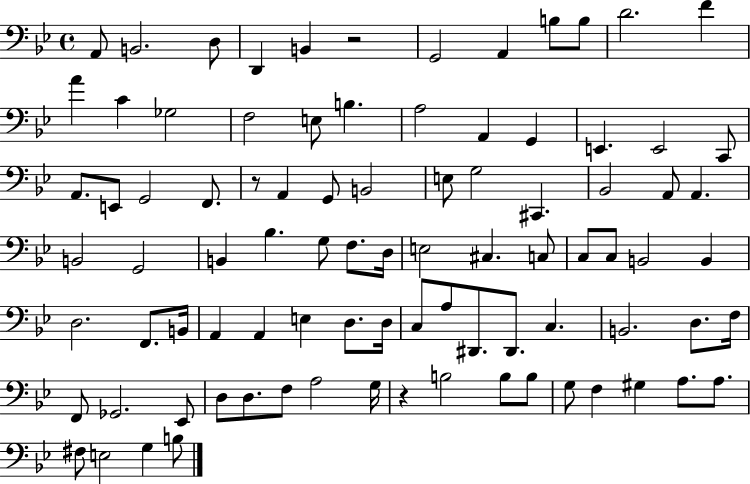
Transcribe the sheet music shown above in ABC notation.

X:1
T:
M:C
L:1/8
K:Bb clef=bass
A,, =B,,6 D, | D,,2 =B,,2 z4 | G,,4 A,,2 =B, =B, | D6 F2 |
A2 C2 _G,4 | F,4 =E, =B,3 | A,4 A,,2 G,,2 | =E,,3 =E,,4 C,, |
A,,3/2 =E,, G,,4 F,,3/2 | z A,,2 G,, =B,,4 | =E, G,4 ^C,,3 | B,,4 A,, A,,3 |
=B,,4 G,,4 | =B,,2 _B,3 G, F,3/2 D,/2 | =E,4 ^C,3 =C, | C, C, =B,,4 =B,,2 |
D,6 F,,3/2 =B,,/2 | A,,2 A,,2 =E,2 D,3/2 D,/2 | C, A, ^D,,3/2 ^D,,3/2 C,3 | =B,,6 D,3/2 F,/2 |
F,, _G,,6 E,, | D, D,3/2 F, A,4 G,/2 | z2 =B,4 =B, =B, | G, F,2 ^G,2 A,3/2 A,3/2 |
^F, =E,4 G,2 =B, |]